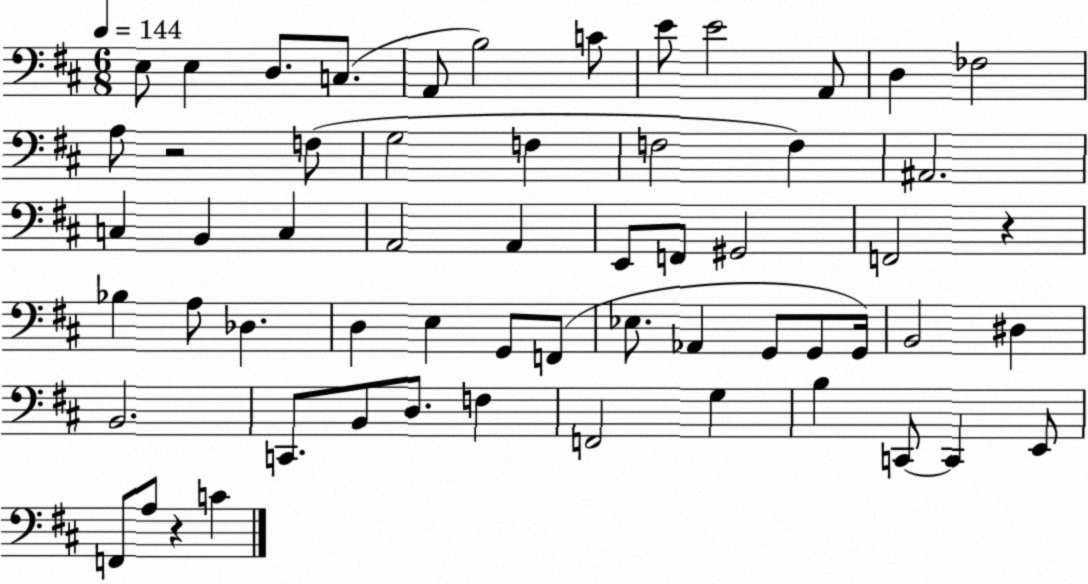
X:1
T:
M:6/8
L:1/8
Q:1/4=144
K:D clef=bass
E, E,2 D,3/2 (=C,3/2 | A,, B,4) =C | E E4 A,, | D,2 _F,4 |
A, z4 (=F, | G,4 =F,2 | =F,4 =F,2) | ^A,,6 |
=C,2 B,,2 =C,2 | A,,4 A,,2 | E,, =F,, ^G,,4 | =F,,4 z2 |
_B,2 A, _D,3 | D,2 E,2 G,, (=F,, | _E,3/2 _A,,2 G,, G,, G,,/2) | B,,4 ^D,2 |
B,,6 | =C,,3/2 B,, D,3/2 =F,2 | =F,,4 G,2 | B,2 =C,,- =C,,2 E,, |
=F,, A, z2 =C2 |]